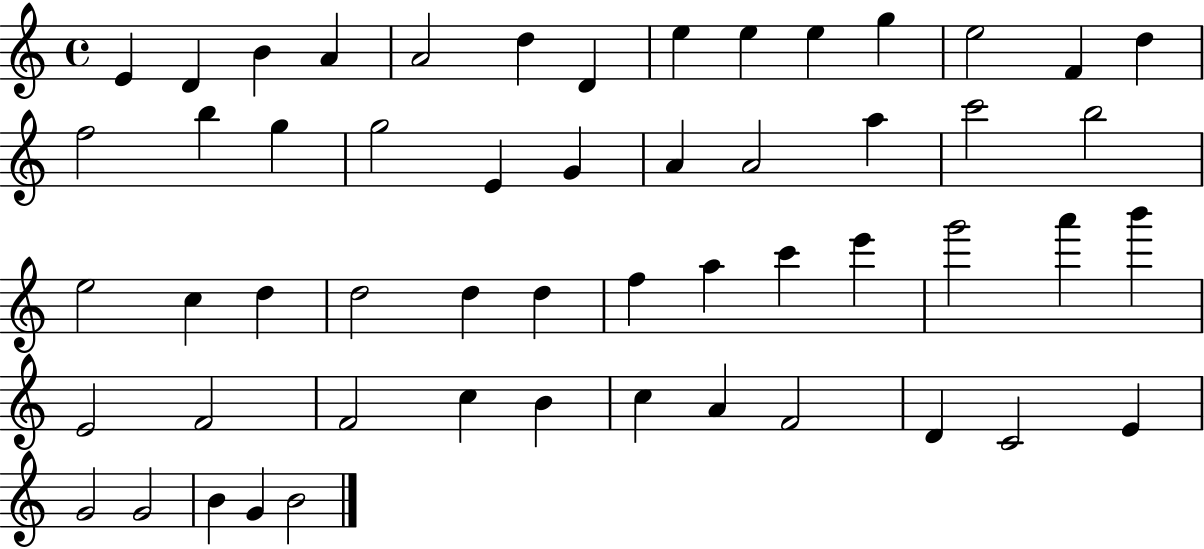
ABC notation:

X:1
T:
M:C
L:1/8
K:C
E2 D2 B2 A2 | A4 d2 D2 | e2 e2 e2 g2 | e4 F2 d2 |
f4 b2 g2 | g4 E2 G2 | A2 A4 a2 | c'4 b4 |
e4 c2 d2 | d4 d2 d2 | f2 a2 c'2 e'2 | g'4 a'2 b'2 |
E4 F4 | F4 c2 B2 | c2 A2 F4 | D2 C4 E2 |
G4 G4 | B2 G2 B4 |]